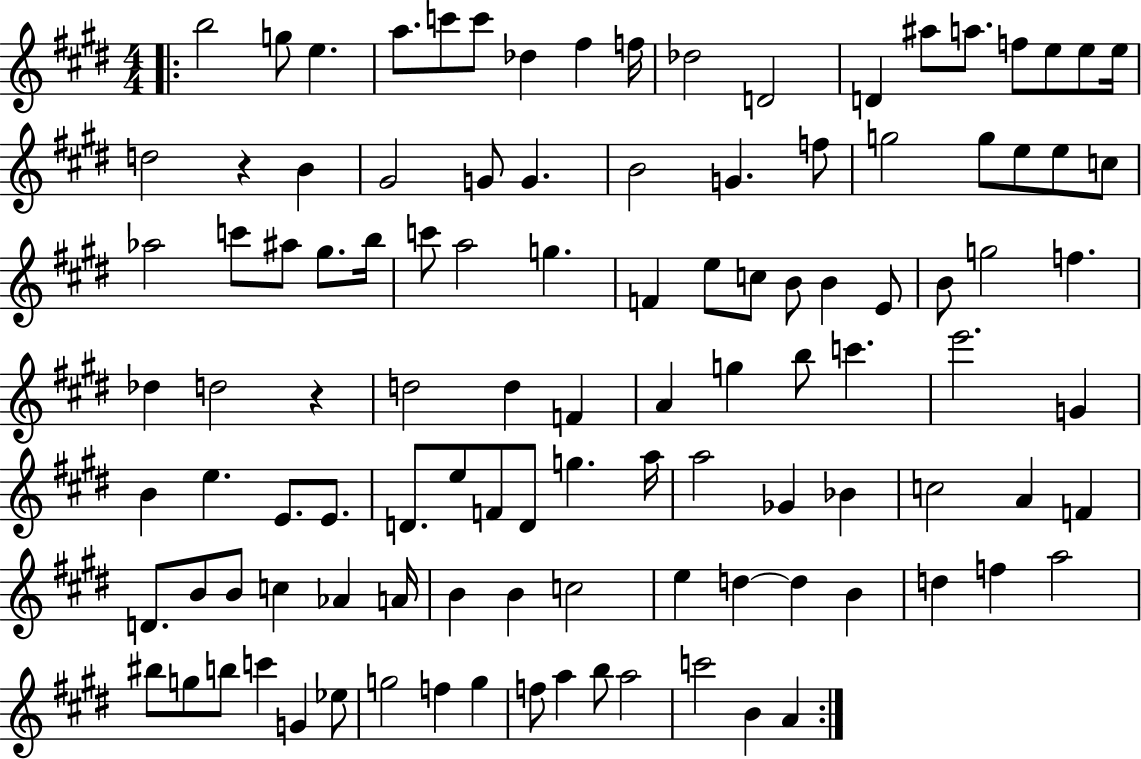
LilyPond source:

{
  \clef treble
  \numericTimeSignature
  \time 4/4
  \key e \major
  \repeat volta 2 { \bar ".|:" b''2 g''8 e''4. | a''8. c'''8 c'''8 des''4 fis''4 f''16 | des''2 d'2 | d'4 ais''8 a''8. f''8 e''8 e''8 e''16 | \break d''2 r4 b'4 | gis'2 g'8 g'4. | b'2 g'4. f''8 | g''2 g''8 e''8 e''8 c''8 | \break aes''2 c'''8 ais''8 gis''8. b''16 | c'''8 a''2 g''4. | f'4 e''8 c''8 b'8 b'4 e'8 | b'8 g''2 f''4. | \break des''4 d''2 r4 | d''2 d''4 f'4 | a'4 g''4 b''8 c'''4. | e'''2. g'4 | \break b'4 e''4. e'8. e'8. | d'8. e''8 f'8 d'8 g''4. a''16 | a''2 ges'4 bes'4 | c''2 a'4 f'4 | \break d'8. b'8 b'8 c''4 aes'4 a'16 | b'4 b'4 c''2 | e''4 d''4~ d''4 b'4 | d''4 f''4 a''2 | \break bis''8 g''8 b''8 c'''4 g'4 ees''8 | g''2 f''4 g''4 | f''8 a''4 b''8 a''2 | c'''2 b'4 a'4 | \break }
}